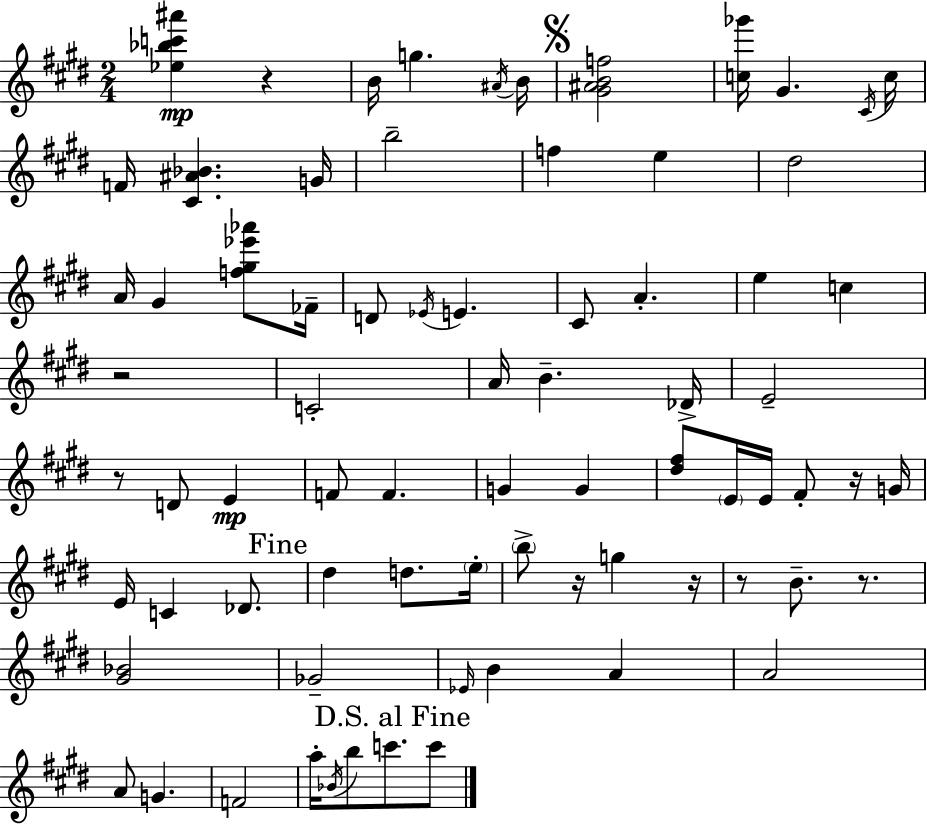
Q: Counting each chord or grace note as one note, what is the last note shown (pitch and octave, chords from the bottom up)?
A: C6